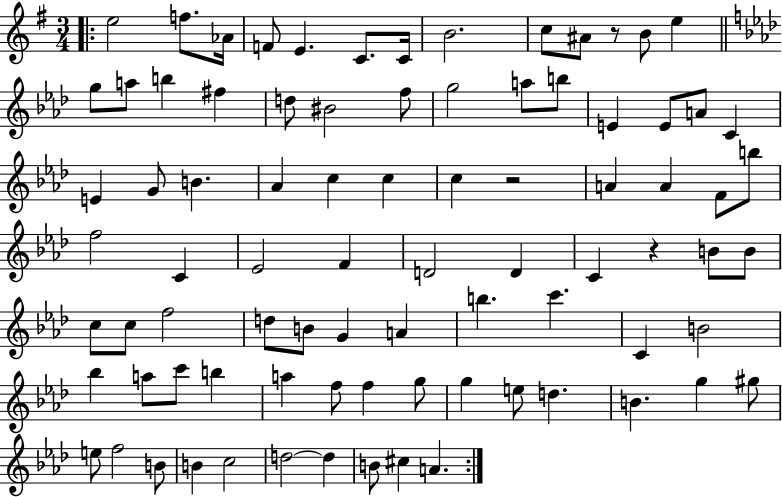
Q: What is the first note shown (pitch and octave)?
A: E5